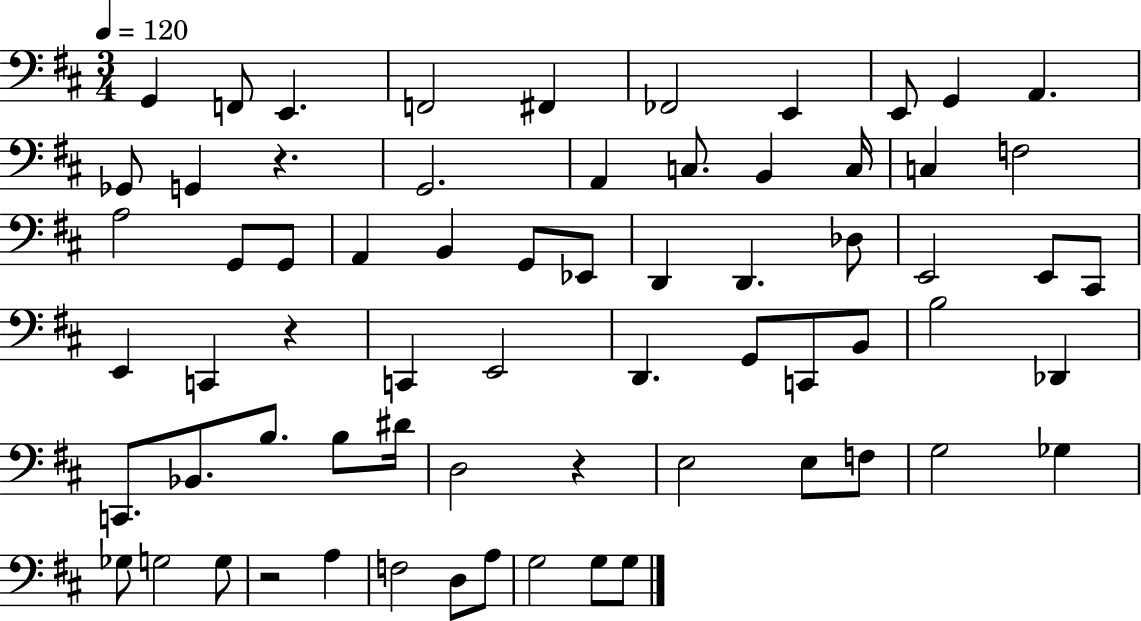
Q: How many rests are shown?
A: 4